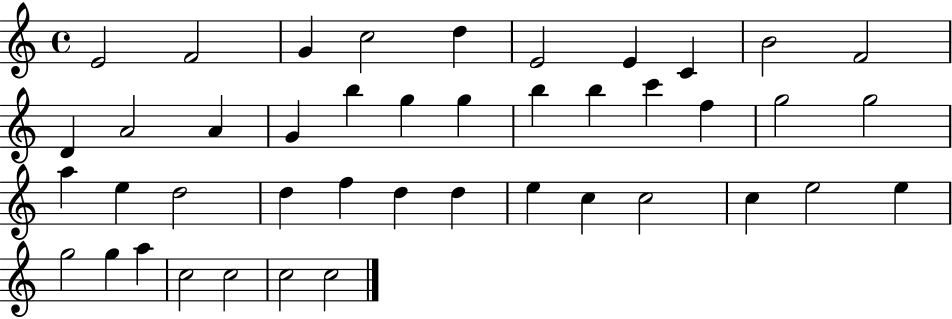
{
  \clef treble
  \time 4/4
  \defaultTimeSignature
  \key c \major
  e'2 f'2 | g'4 c''2 d''4 | e'2 e'4 c'4 | b'2 f'2 | \break d'4 a'2 a'4 | g'4 b''4 g''4 g''4 | b''4 b''4 c'''4 f''4 | g''2 g''2 | \break a''4 e''4 d''2 | d''4 f''4 d''4 d''4 | e''4 c''4 c''2 | c''4 e''2 e''4 | \break g''2 g''4 a''4 | c''2 c''2 | c''2 c''2 | \bar "|."
}